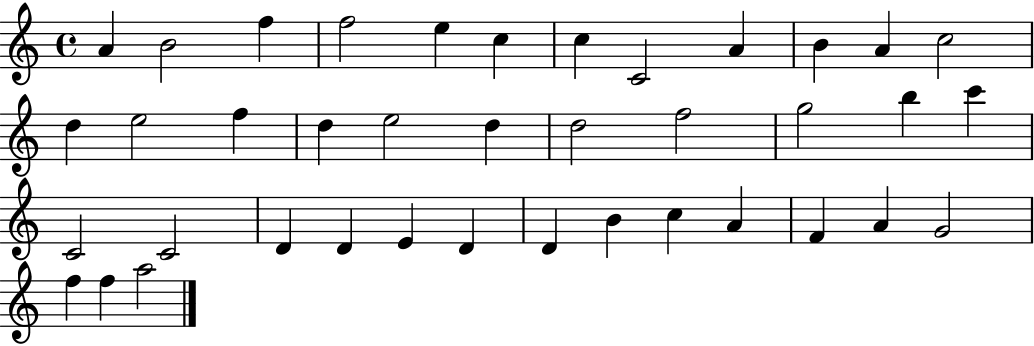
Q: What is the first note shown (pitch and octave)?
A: A4